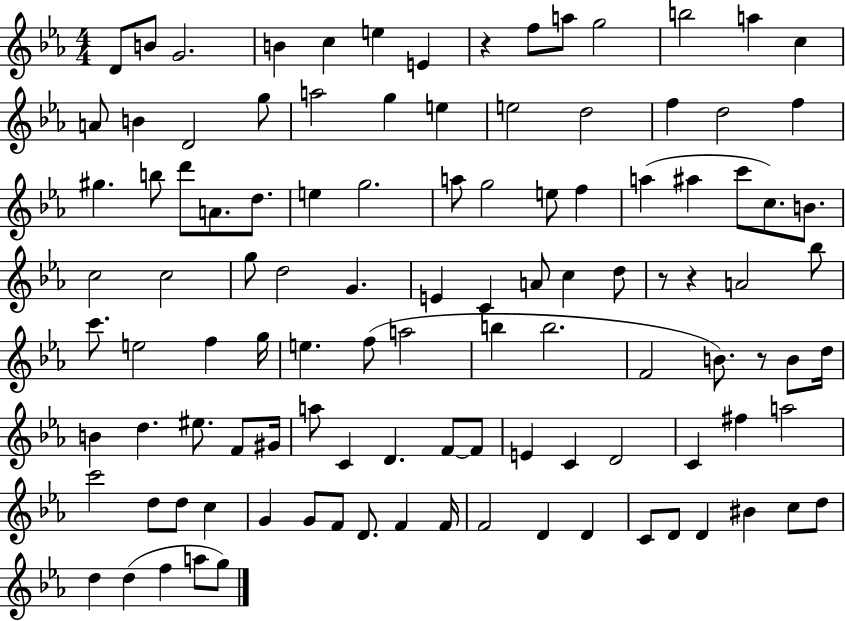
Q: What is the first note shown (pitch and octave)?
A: D4